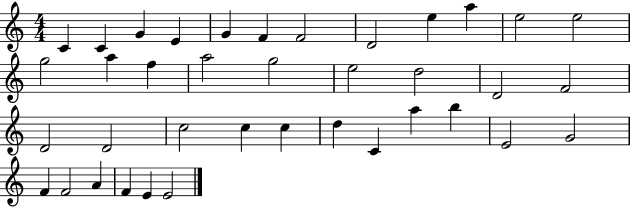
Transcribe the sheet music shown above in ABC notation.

X:1
T:
M:4/4
L:1/8
K:C
C2 C2 G2 E2 | G2 F2 F4 | D4 e2 a2 | e4 e4 |
g4 a2 f2 | a4 g4 | e4 d4 | D4 F4 |
D4 D4 | c4 c2 c2 | d2 C2 a2 b2 | E4 G4 |
F2 F4 A2 | F2 E2 E4 |]